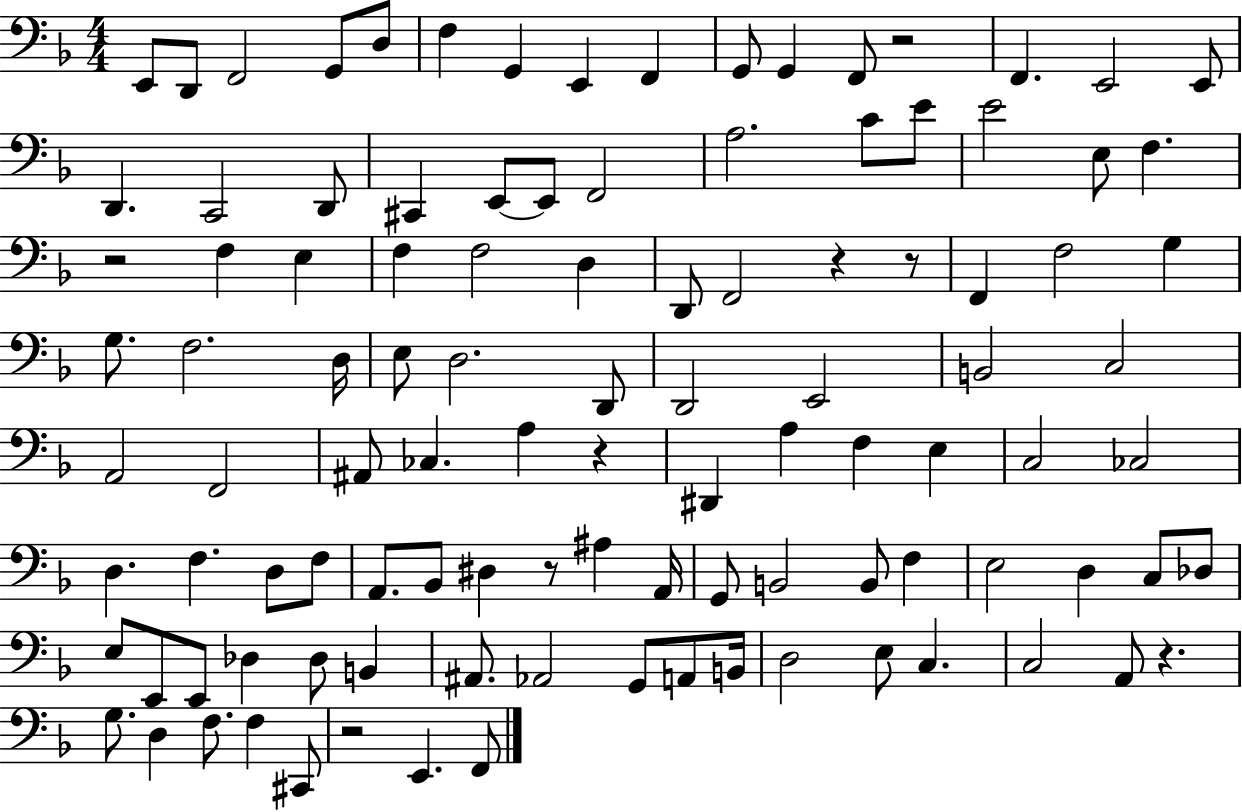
{
  \clef bass
  \numericTimeSignature
  \time 4/4
  \key f \major
  e,8 d,8 f,2 g,8 d8 | f4 g,4 e,4 f,4 | g,8 g,4 f,8 r2 | f,4. e,2 e,8 | \break d,4. c,2 d,8 | cis,4 e,8~ e,8 f,2 | a2. c'8 e'8 | e'2 e8 f4. | \break r2 f4 e4 | f4 f2 d4 | d,8 f,2 r4 r8 | f,4 f2 g4 | \break g8. f2. d16 | e8 d2. d,8 | d,2 e,2 | b,2 c2 | \break a,2 f,2 | ais,8 ces4. a4 r4 | dis,4 a4 f4 e4 | c2 ces2 | \break d4. f4. d8 f8 | a,8. bes,8 dis4 r8 ais4 a,16 | g,8 b,2 b,8 f4 | e2 d4 c8 des8 | \break e8 e,8 e,8 des4 des8 b,4 | ais,8. aes,2 g,8 a,8 b,16 | d2 e8 c4. | c2 a,8 r4. | \break g8. d4 f8. f4 cis,8 | r2 e,4. f,8 | \bar "|."
}